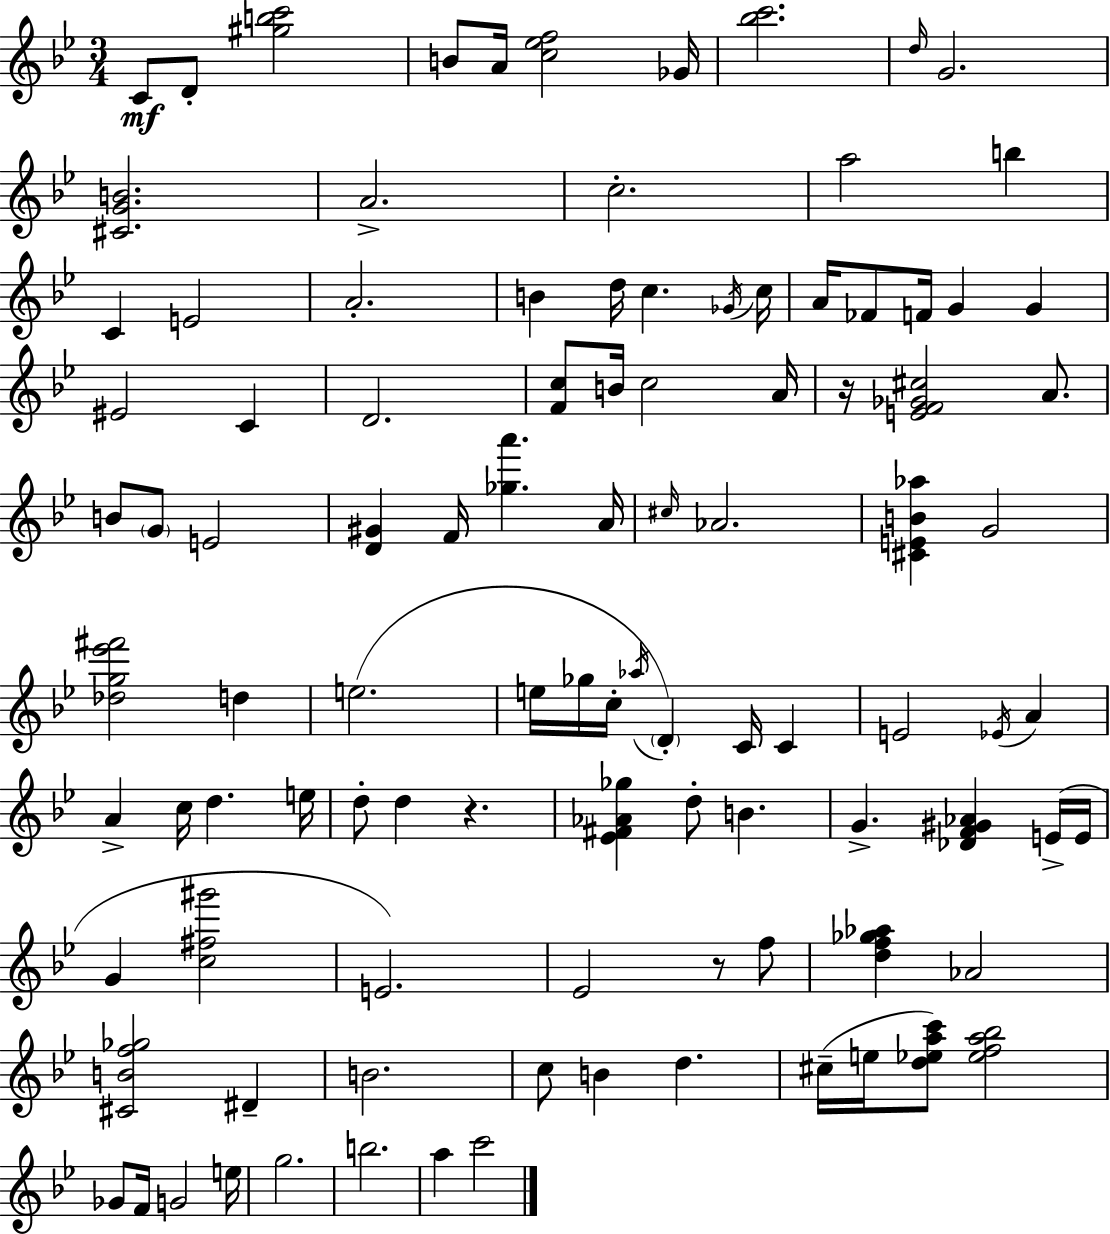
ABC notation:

X:1
T:
M:3/4
L:1/8
K:Gm
!mf!C .D [^g=bc']4 | =B A/2 [cef]4 _G/2 | [bc']6 | {d/2} G6 |
[^CG=B]6 | !accent!A6 | .c6 | a4 =b2 |
C2 =E4 | .A6 | =B2 d/2 c3 {/_G/2} c/2 | A/2 _F =F/2 G2 G2 |
^E4 C2 | D6 | [Fc] =B/2 c4 A/2 | z/2 [=EF_G^c]4 A3/2 |
=B G =E4 | [D^G]2 F/2 [_ga']3 A/2 | {^c/2} _A6 | [^C=E=B_a]2 G4 |
[_dge'^f']4 =d2 | (=e6 | =e/2 _g/2 .c/2 {/_a/2} .D2) C/2 C2 | =E4 {/_E/2} A2 |
!accent!A2 c/2 d3 =e/2 | .d d2 z3 | [E^F_A_g]2 .d =B3 | !accent!G3 [_DF^G_A]2 (!accent!=E/2 =E/2 |
G2 [c^f^g']4 | =E6) | E4 z f | [df_g_a]2 _A4 |
[^C=Bf_g]4 !tenuto!^D2 | =B6 | c =B2 d3 | (!tenuto!^c/2 =e/2 [d_ea=c']) [_efab]4 |
_G F/2 =G4 =e/2 | g6 | =b6 | a2 c'4 |]